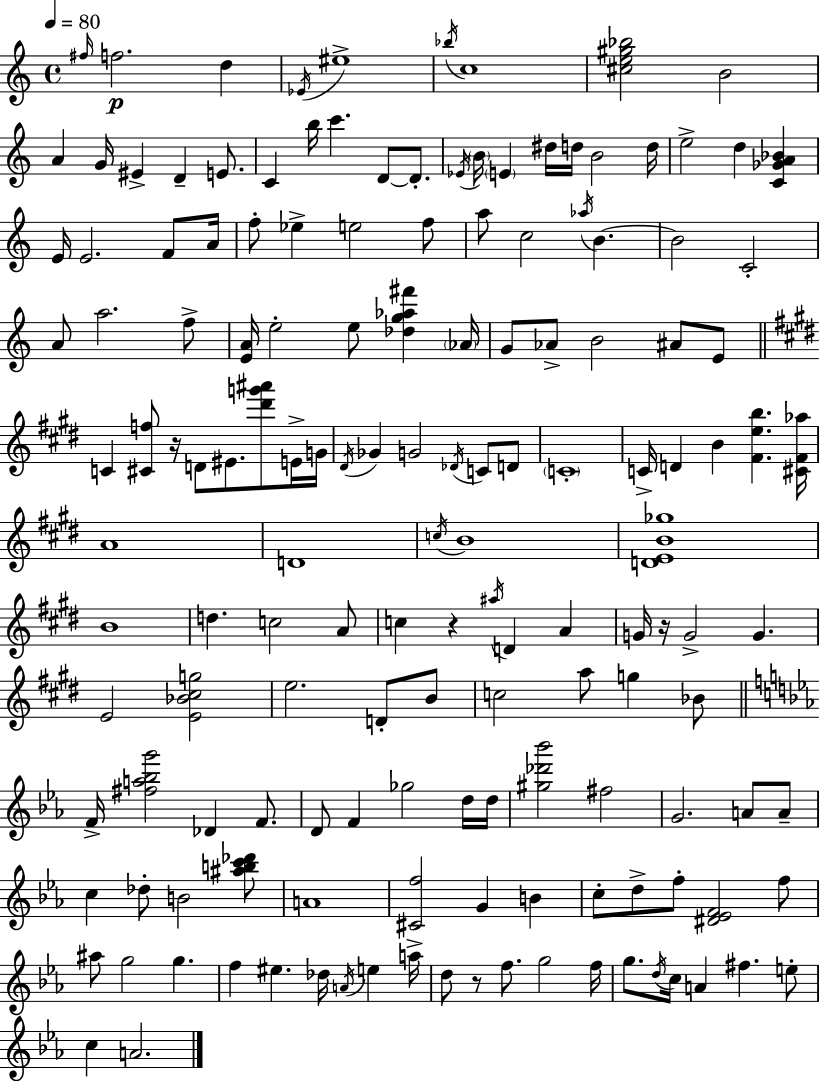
{F#5/s} F5/h. D5/q {Eb4/s} E#5/w {Bb5/s} C5/w [C#5,E5,G#5,Bb5]/h B4/h A4/q G4/s E#4/q D4/q E4/e. C4/q B5/s C6/q. D4/e D4/e. {Eb4/s} B4/s E4/q D#5/s D5/s B4/h D5/s E5/h D5/q [C4,Gb4,A4,Bb4]/q E4/s E4/h. F4/e A4/s F5/e Eb5/q E5/h F5/e A5/e C5/h {Ab5/s} B4/q. B4/h C4/h A4/e A5/h. F5/e [E4,A4]/s E5/h E5/e [Db5,G5,Ab5,F#6]/q Ab4/s G4/e Ab4/e B4/h A#4/e E4/e C4/q [C#4,F5]/e R/s D4/e E#4/e. [D#6,G6,A#6]/e E4/s G4/s {D#4/s} Gb4/q G4/h {Db4/s} C4/e D4/e C4/w C4/s D4/q B4/q [F#4,E5,B5]/q. [C#4,F#4,Ab5]/s A4/w D4/w {C5/s} B4/w [D4,E4,B4,Gb5]/w B4/w D5/q. C5/h A4/e C5/q R/q {A#5/s} D4/q A4/q G4/s R/s G4/h G4/q. E4/h [E4,Bb4,C#5,G5]/h E5/h. D4/e B4/e C5/h A5/e G5/q Bb4/e F4/s [F#5,A5,Bb5,G6]/h Db4/q F4/e. D4/e F4/q Gb5/h D5/s D5/s [G#5,Db6,Bb6]/h F#5/h G4/h. A4/e A4/e C5/q Db5/e B4/h [A#5,B5,C6,Db6]/e A4/w [C#4,F5]/h G4/q B4/q C5/e D5/e F5/e [D#4,Eb4,F4]/h F5/e A#5/e G5/h G5/q. F5/q E#5/q. Db5/s {A4/s} E5/q A5/s D5/e R/e F5/e. G5/h F5/s G5/e. {D5/s} C5/s A4/q F#5/q. E5/e C5/q A4/h.